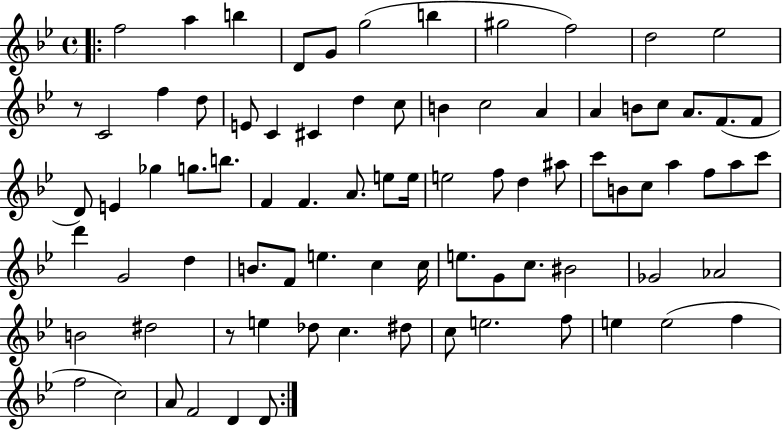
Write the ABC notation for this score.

X:1
T:
M:C
L:1/8
K:Bb
|: f4 a2 =b2 | D G (g4 =b2 | ^g4 f4) | d4 e4 |
z C4 f2 d | =E C2 ^C2 d2 =c | =B2 c4 A2 | A2 =B c A3/2 (F3/2 F |
D) =E2 _g2 =g3/2 =b3/2 | F2 F3 A3/2 =e =e/2 | =e4 f d2 ^a | c' =B c a2 f a c' |
d'2 G4 d2 | =B3/2 F =e3 c2 c/2 | =e3/2 G c3/2 ^B4 | _G4 _A4 |
=B4 ^d4 | z =e2 _d c3 ^d | c =e6 f | =e2 (=e4 f2 |
f4 c4) | A F4 D2 D :|